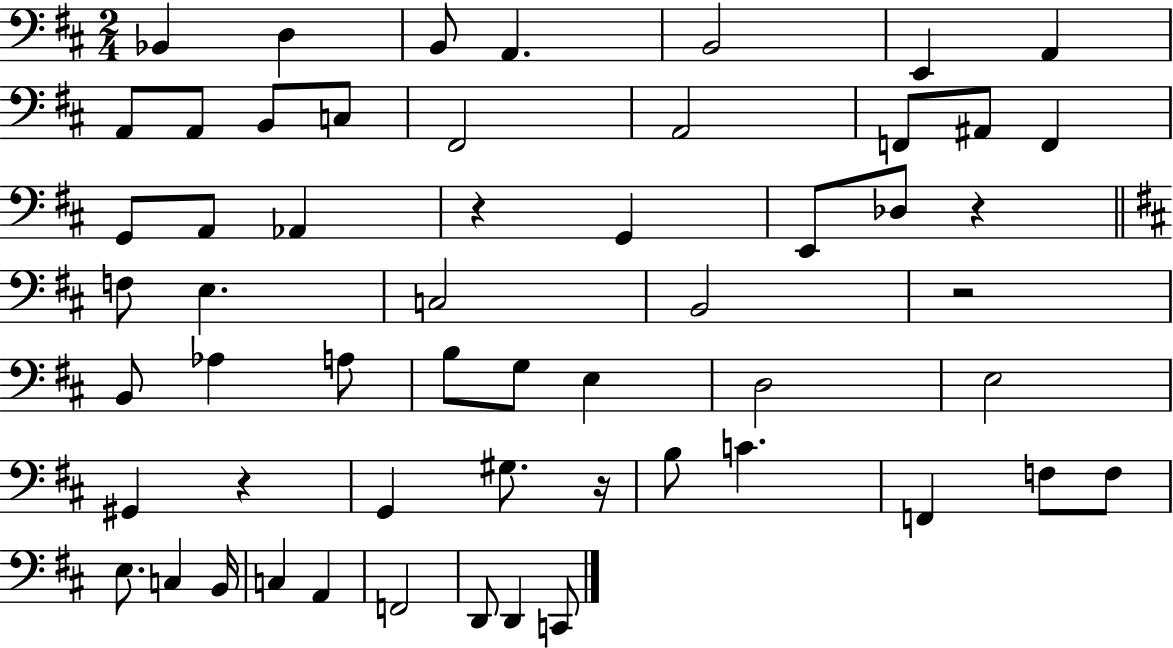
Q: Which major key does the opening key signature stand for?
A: D major